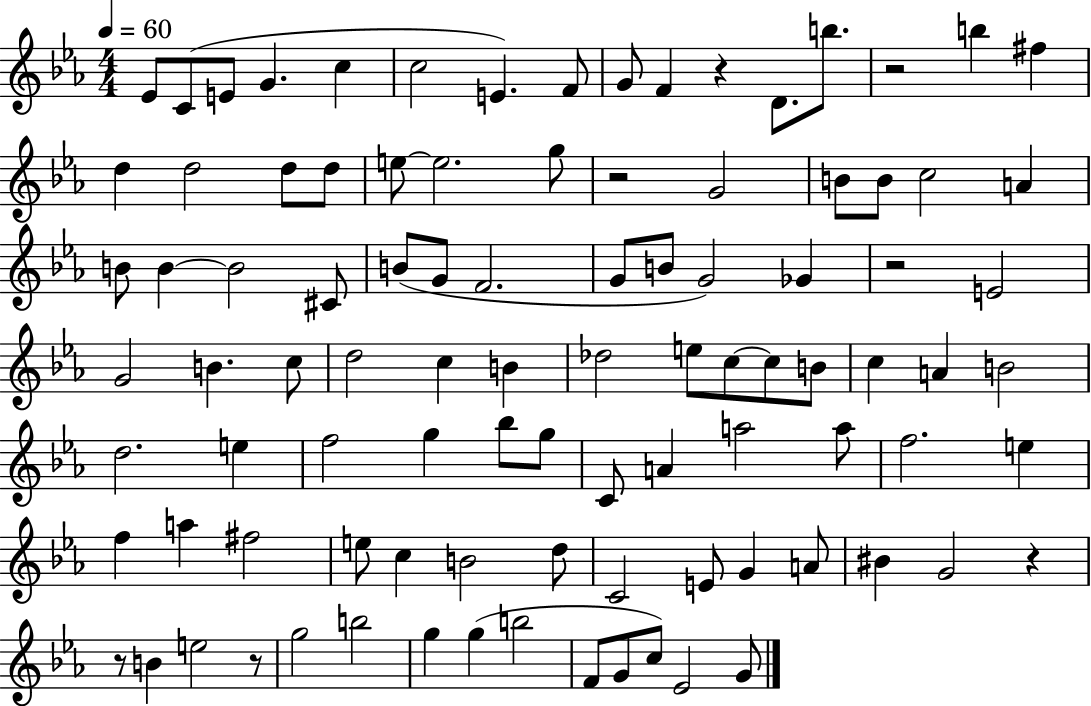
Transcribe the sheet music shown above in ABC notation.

X:1
T:
M:4/4
L:1/8
Q:1/4=60
K:Eb
E (C =E G3 c2 | c4 =E3) F | G F2 z2 D3/2 =b3/2 | z4 =b2 ^f2 |
d2 d4 d d | =e- =e6 g | z4 G4 | =B =B c4 =A2 |
=B =B2- =B4 ^C | (=B G F6 | G =B G4) _G2 | z4 =E4 |
G4 =B3 c | d4 c2 =B2 | _d4 =e c- c =B | c2 =A2 =B4 |
d6 =e2 | f4 g2 b g | C =A2 =a4 =a | f6 =e2 |
f2 =a2 ^f4 | =e c2 =B4 d | C4 =E G2 =A | ^B2 G4 z2 |
z =B2 =e4 z | g4 =b4 | g2 (g2 =b4 | F G c) E4 G |]